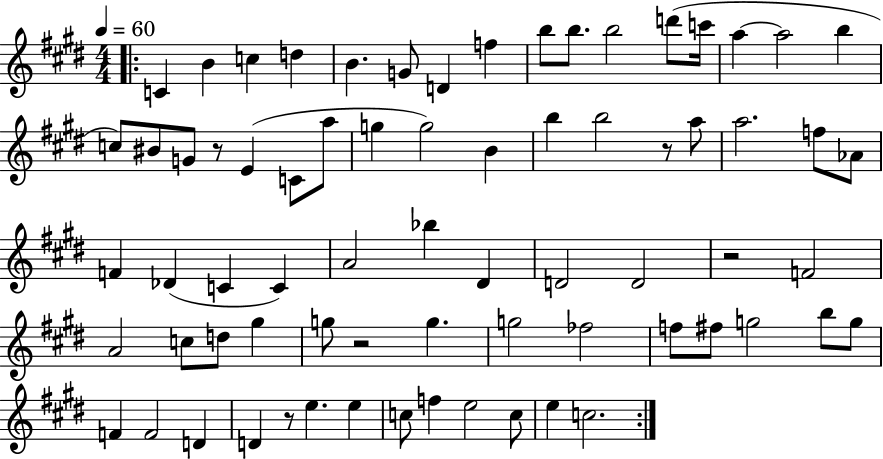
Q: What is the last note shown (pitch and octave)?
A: C5